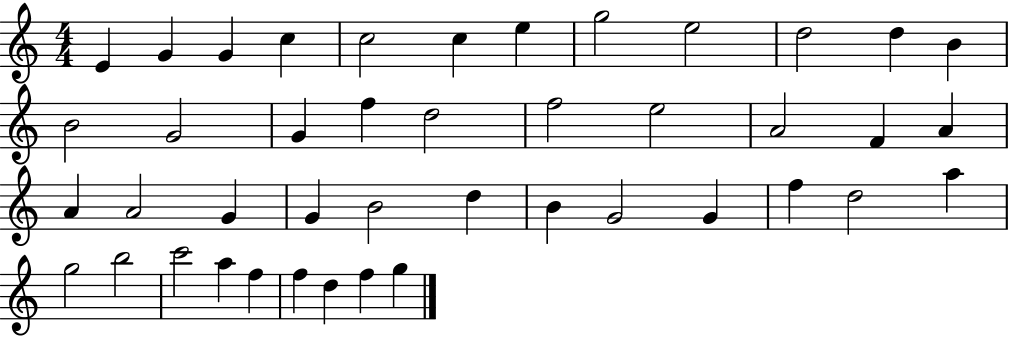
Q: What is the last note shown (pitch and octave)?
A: G5